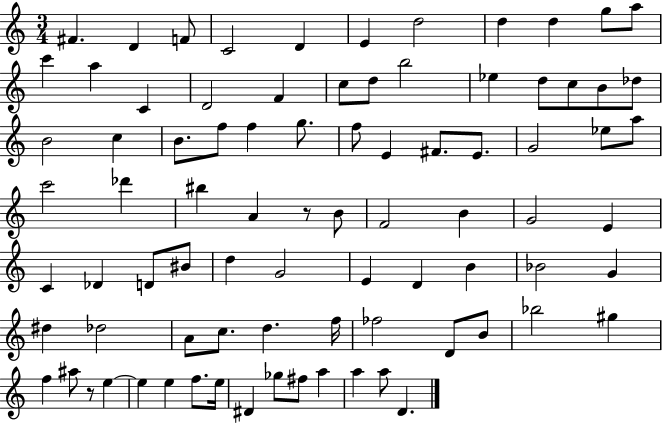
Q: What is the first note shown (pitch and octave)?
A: F#4